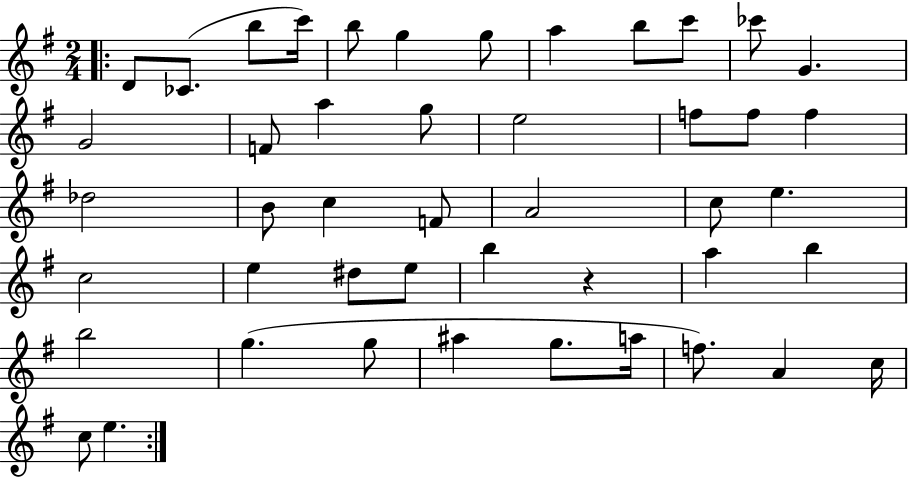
D4/e Cb4/e. B5/e C6/s B5/e G5/q G5/e A5/q B5/e C6/e Cb6/e G4/q. G4/h F4/e A5/q G5/e E5/h F5/e F5/e F5/q Db5/h B4/e C5/q F4/e A4/h C5/e E5/q. C5/h E5/q D#5/e E5/e B5/q R/q A5/q B5/q B5/h G5/q. G5/e A#5/q G5/e. A5/s F5/e. A4/q C5/s C5/e E5/q.